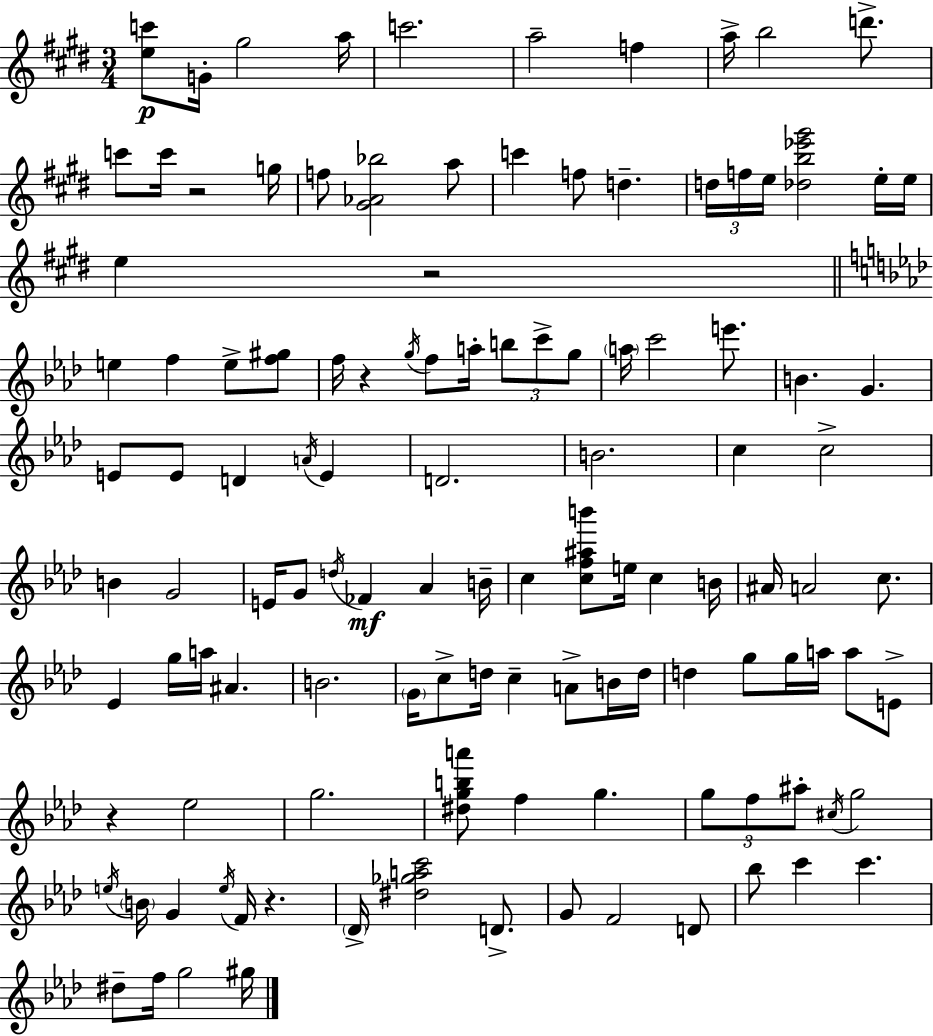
{
  \clef treble
  \numericTimeSignature
  \time 3/4
  \key e \major
  <e'' c'''>8\p g'16-. gis''2 a''16 | c'''2. | a''2-- f''4 | a''16-> b''2 d'''8.-> | \break c'''8 c'''16 r2 g''16 | f''8 <gis' aes' bes''>2 a''8 | c'''4 f''8 d''4.-- | \tuplet 3/2 { d''16 f''16 e''16 } <des'' b'' ees''' gis'''>2 e''16-. e''16 | \break e''4 r2 | \bar "||" \break \key f \minor e''4 f''4 e''8-> <f'' gis''>8 | f''16 r4 \acciaccatura { g''16 } f''8 a''16-. \tuplet 3/2 { b''8 c'''8-> g''8 } | \parenthesize a''16 c'''2 e'''8. | b'4. g'4. | \break e'8 e'8 d'4 \acciaccatura { a'16 } e'4 | d'2. | b'2. | c''4 c''2-> | \break b'4 g'2 | e'16 g'8 \acciaccatura { d''16 } fes'4\mf aes'4 b'16-- | c''4 <c'' f'' ais'' b'''>8 e''16 c''4 b'16 | ais'16 a'2 c''8. | \break ees'4 g''16 a''16 ais'4. | b'2. | \parenthesize g'16 c''8-> d''16 c''4-- a'8-> b'16 d''16 | d''4 g''8 g''16 a''16 a''8 e'8-> | \break r4 ees''2 | g''2. | <dis'' g'' b'' a'''>8 f''4 g''4. | \tuplet 3/2 { g''8 f''8 ais''8-. } \acciaccatura { cis''16 } g''2 | \break \acciaccatura { e''16 } \parenthesize b'16 g'4 \acciaccatura { e''16 } f'16 r4. | \parenthesize des'16-> <dis'' ges'' a'' c'''>2 d'8.-> | g'8 f'2 d'8 | bes''8 c'''4 c'''4. | \break dis''8-- f''16 g''2 gis''16 | \bar "|."
}